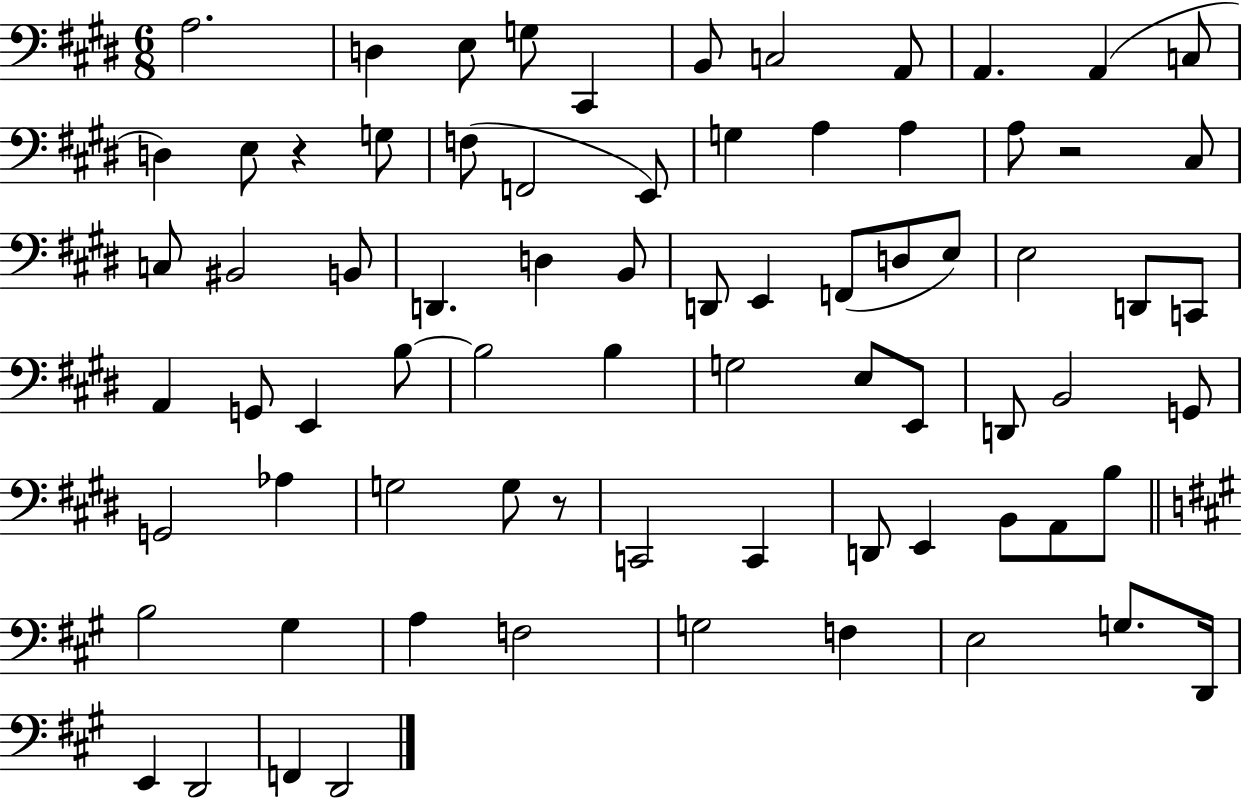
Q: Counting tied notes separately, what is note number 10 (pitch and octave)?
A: A2